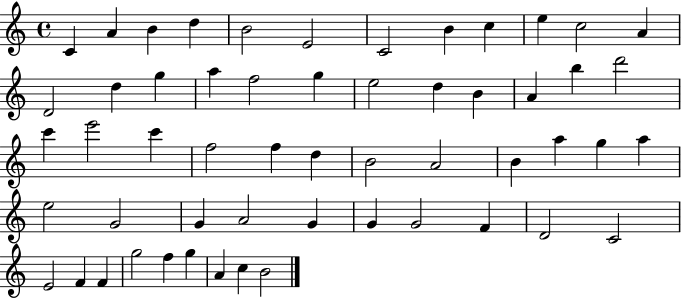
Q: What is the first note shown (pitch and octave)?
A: C4